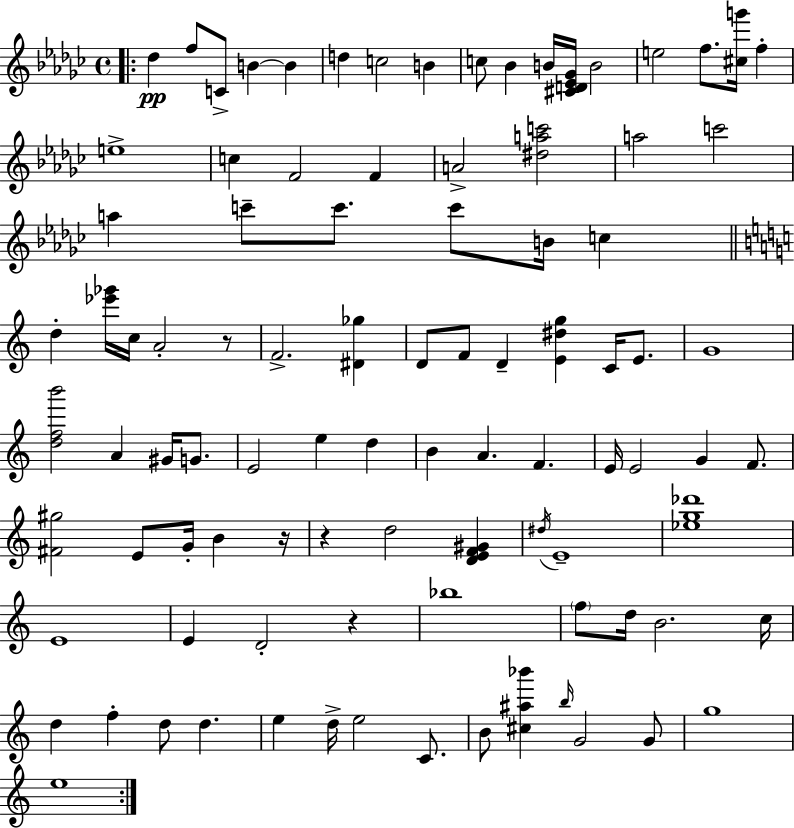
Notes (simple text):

Db5/q F5/e C4/e B4/q B4/q D5/q C5/h B4/q C5/e Bb4/q B4/s [C#4,D4,Eb4,Gb4]/s B4/h E5/h F5/e. [C#5,G6]/s F5/q E5/w C5/q F4/h F4/q A4/h [D#5,A5,C6]/h A5/h C6/h A5/q C6/e C6/e. C6/e B4/s C5/q D5/q [Eb6,Gb6]/s C5/s A4/h R/e F4/h. [D#4,Gb5]/q D4/e F4/e D4/q [E4,D#5,G5]/q C4/s E4/e. G4/w [D5,F5,B6]/h A4/q G#4/s G4/e. E4/h E5/q D5/q B4/q A4/q. F4/q. E4/s E4/h G4/q F4/e. [F#4,G#5]/h E4/e G4/s B4/q R/s R/q D5/h [D4,E4,F4,G#4]/q {D#5/s} E4/w [Eb5,G5,Db6]/w E4/w E4/q D4/h R/q Bb5/w F5/e D5/s B4/h. C5/s D5/q F5/q D5/e D5/q. E5/q D5/s E5/h C4/e. B4/e [C#5,A#5,Bb6]/q {B5/s} G4/h G4/e G5/w E5/w